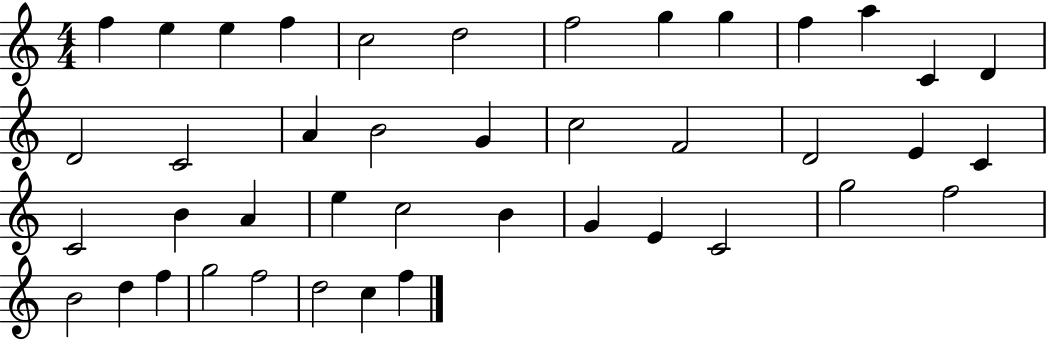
{
  \clef treble
  \numericTimeSignature
  \time 4/4
  \key c \major
  f''4 e''4 e''4 f''4 | c''2 d''2 | f''2 g''4 g''4 | f''4 a''4 c'4 d'4 | \break d'2 c'2 | a'4 b'2 g'4 | c''2 f'2 | d'2 e'4 c'4 | \break c'2 b'4 a'4 | e''4 c''2 b'4 | g'4 e'4 c'2 | g''2 f''2 | \break b'2 d''4 f''4 | g''2 f''2 | d''2 c''4 f''4 | \bar "|."
}